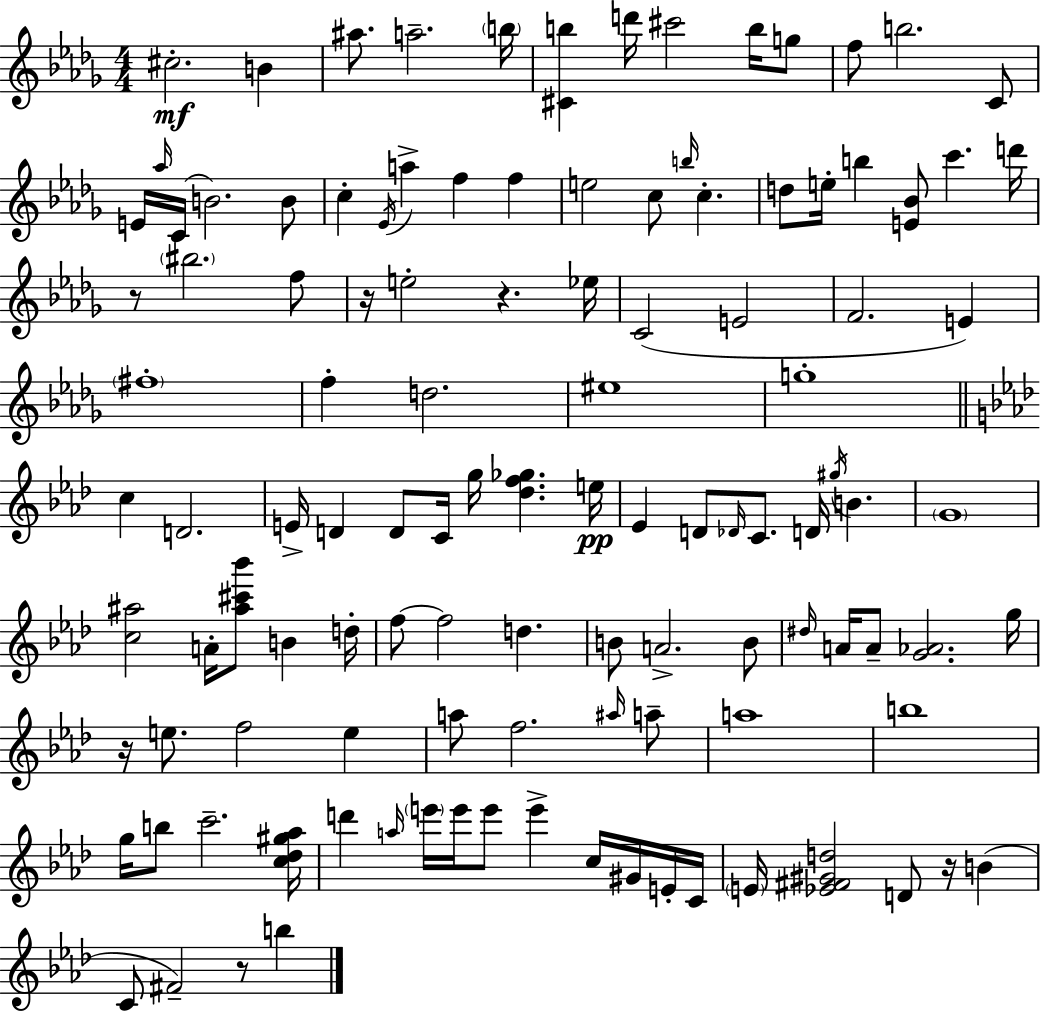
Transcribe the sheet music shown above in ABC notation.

X:1
T:
M:4/4
L:1/8
K:Bbm
!mf!.^c6 =B2 | ^a3/2 !tenuto!=a6 =b/2 | [^C=b]2 =d'/2 ^c'4 =b/2 =g | f =b6 C |
=E/2 {a/2} (C/2 =B6) =B | .c2 {/E/2} !accent!=a2 f2 f2 | =e4 c {=b/2} .c3 | =d .=e/2 =b2 [=E_B] c'3 =d'/2 |
z ^b6 f | z/2 .=e4 z3 _e/2 | (C4 =E4 | F6 =E2) |
.^f8 | .f2 =d6 | ^e8 | .=g8 ||
K:Fm
c2 =D6 | !accent!=E/2 =D2 =D C/2 g/2 [_df_g]3 !pp!=e/2 | E2 =D {_D/2} C3/2 =D/2 {/^g/2} =B3 | G8 |
[c^a]4 .=A/2 [^a^c'b'] =B2 .=d/2 | f- f4 =d3 | =B !accent!=A6 =B | {^d/2} =A/2 !tenuto!=A [G_A]6 g/2 |
z/2 =e3/2 f4 =e2 | =a f6 {^a/2} !tenuto!=a | =a8 | =b8 |
g/2 =b !tenuto!c'6 [cd^ga]/2 | =d'2 {=a/2} =e'/2 =e'/2 =e' !accent!=e'2 c/2 ^G/2 .=E/2 C/2 | =E/2 [_E^F^G=d]4 =D z/2 (=B2 | C !tenuto!^F4) z =b2 |]